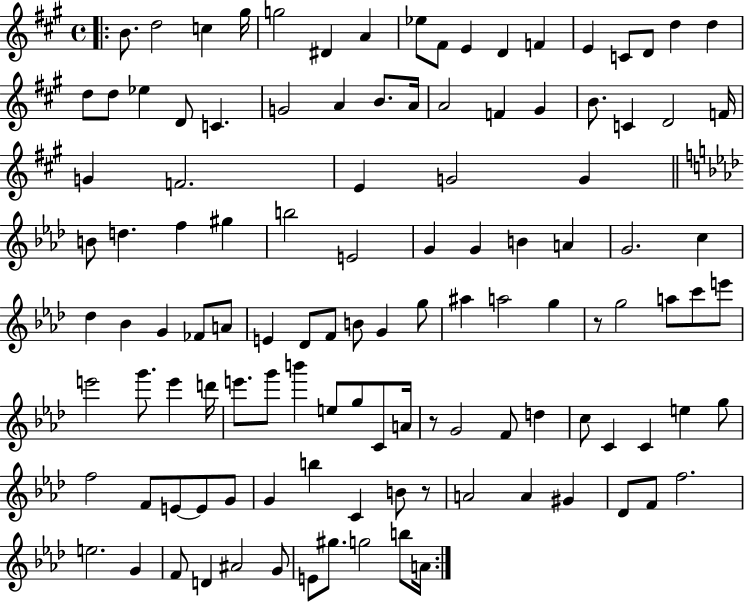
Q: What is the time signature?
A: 4/4